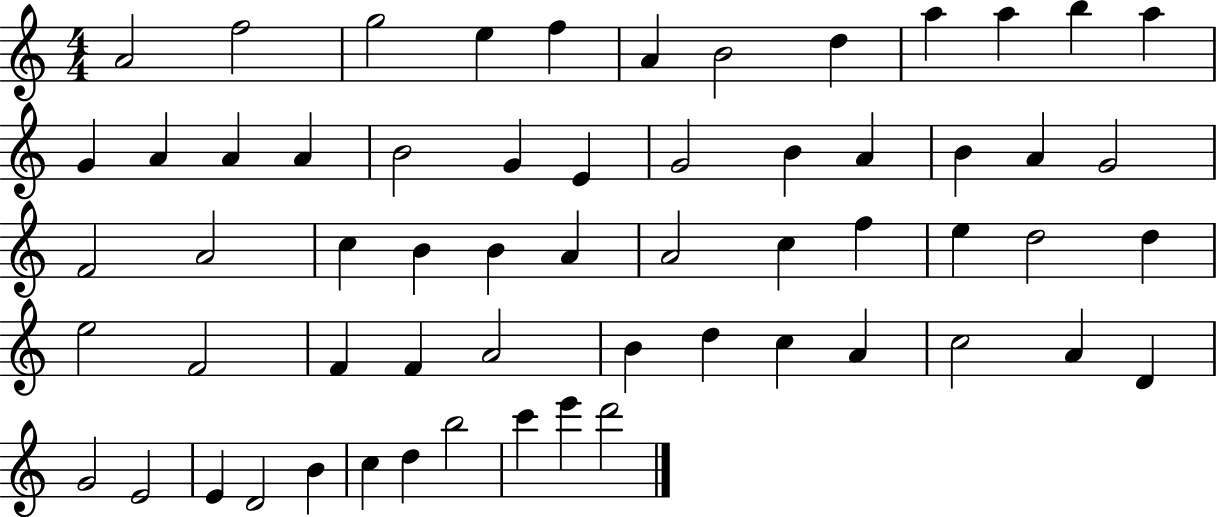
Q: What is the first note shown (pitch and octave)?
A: A4